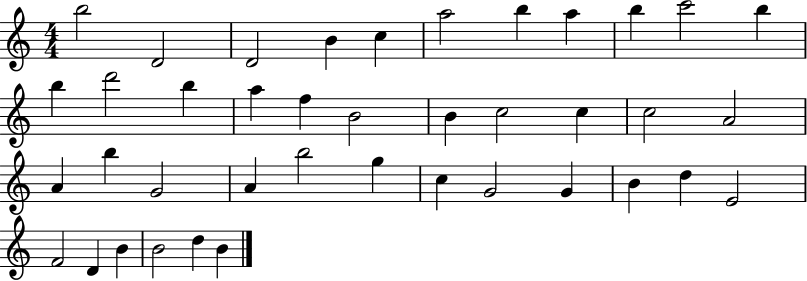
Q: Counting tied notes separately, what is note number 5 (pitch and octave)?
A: C5